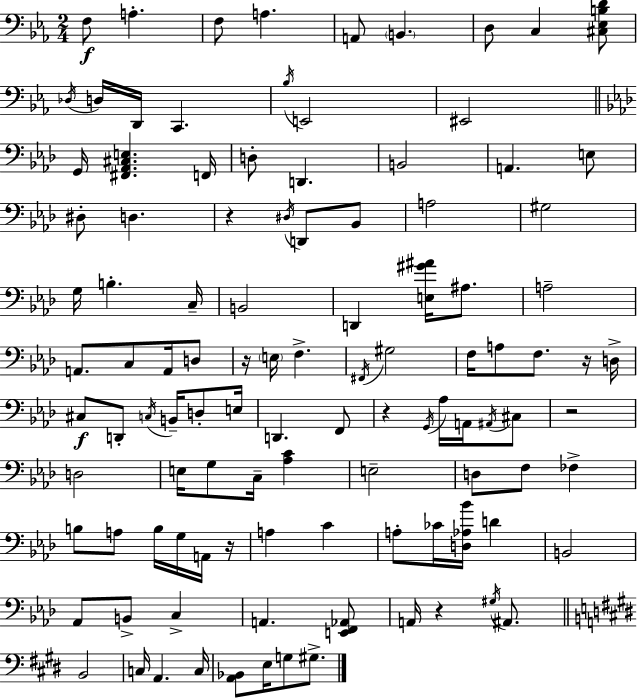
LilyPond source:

{
  \clef bass
  \numericTimeSignature
  \time 2/4
  \key ees \major
  f8\f a4.-. | f8 a4. | a,8 \parenthesize b,4. | d8 c4 <cis ees b d'>8 | \break \acciaccatura { des16 } d16 d,16 c,4. | \acciaccatura { bes16 } e,2 | eis,2 | \bar "||" \break \key f \minor g,16 <fis, aes, cis e>4. f,16 | d8-. d,4. | b,2 | a,4. e8 | \break dis8-. d4. | r4 \acciaccatura { dis16 } d,8 bes,8 | a2 | gis2 | \break g16 b4.-. c16-- | b,2 | d,4 <e gis' ais'>16 ais8. | a2-- | \break a,8. c8 a,16 d8 | r16 \parenthesize e16 f4.-> | \acciaccatura { fis,16 } gis2 | f16 a8 f8. r16 d16-> | \break cis8\f d,8-. \acciaccatura { c16 } b,16-- d8-. e16 | d,4. f,8 | r4 \acciaccatura { g,16 } aes16 a,16 \acciaccatura { ais,16 } cis8 | r2 | \break d2 | e16 g8 c16-- <aes c'>4 | e2-- | d8 f8 fes4-> | \break b8 a8 b16 g16 a,16 r16 | a4 c'4 | a8-. ces'16 <d aes bes'>16 d'4 | b,2 | \break aes,8 b,8-> c4-> | a,4. <e, f, aes,>8 | a,16 r4 \acciaccatura { gis16 } ais,8. | \bar "||" \break \key e \major b,2 | c16 a,4. c16 | <a, bes,>8 e16 g8 gis8.-> | \bar "|."
}